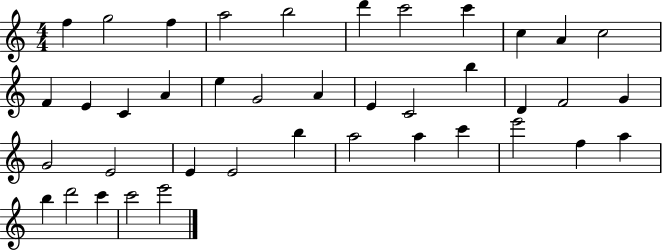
{
  \clef treble
  \numericTimeSignature
  \time 4/4
  \key c \major
  f''4 g''2 f''4 | a''2 b''2 | d'''4 c'''2 c'''4 | c''4 a'4 c''2 | \break f'4 e'4 c'4 a'4 | e''4 g'2 a'4 | e'4 c'2 b''4 | d'4 f'2 g'4 | \break g'2 e'2 | e'4 e'2 b''4 | a''2 a''4 c'''4 | e'''2 f''4 a''4 | \break b''4 d'''2 c'''4 | c'''2 e'''2 | \bar "|."
}